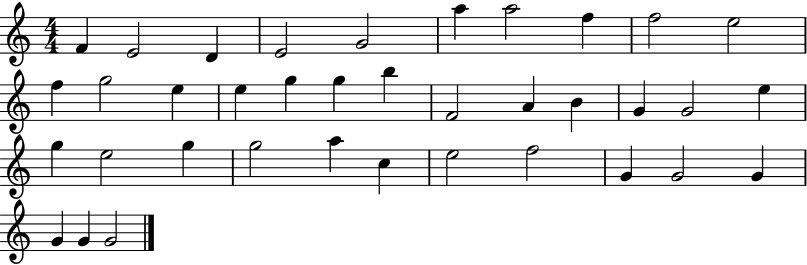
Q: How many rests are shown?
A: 0